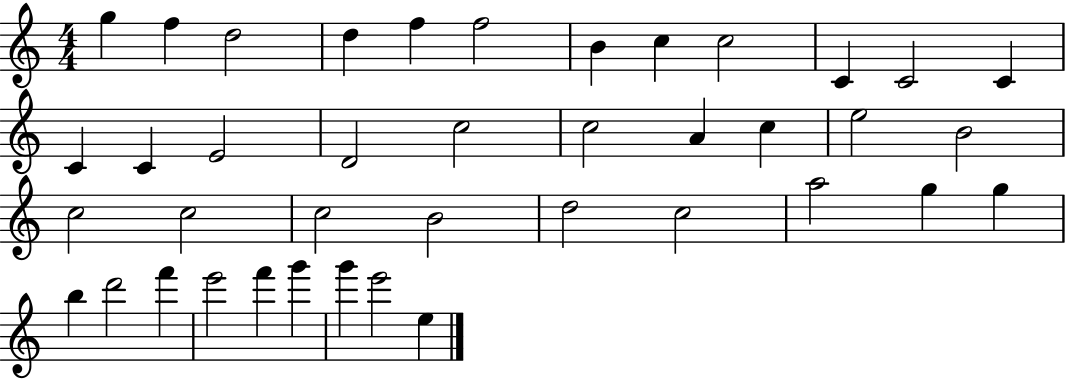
X:1
T:
M:4/4
L:1/8
K:C
g2 f2 d4 | d2 f2 f4 | B2 c2 c4 | C2 C4 C2 |
C2 C2 E4 | D4 c4 | c4 A2 c2 | e4 B4 |
c4 c4 | c4 B4 | d4 c4 | a4 g2 g2 |
b2 d'4 f'2 | e'4 f'2 g'2 | g'2 e'4 e2 |]